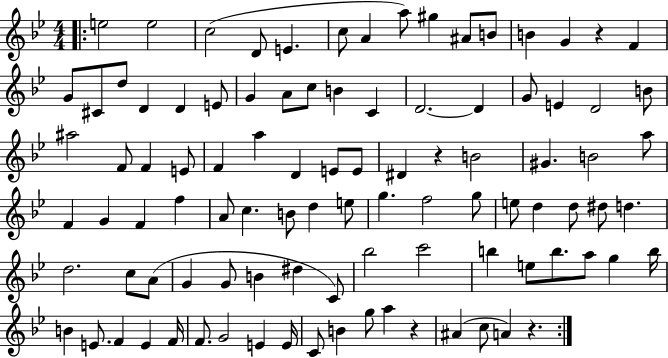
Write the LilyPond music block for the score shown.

{
  \clef treble
  \numericTimeSignature
  \time 4/4
  \key bes \major
  \repeat volta 2 { \bar ".|:" e''2 e''2 | c''2( d'8 e'4. | c''8 a'4 a''8) gis''4 ais'8 b'8 | b'4 g'4 r4 f'4 | \break g'8 cis'8 d''8 d'4 d'4 e'8 | g'4 a'8 c''8 b'4 c'4 | d'2.~ d'4 | g'8 e'4 d'2 b'8 | \break ais''2 f'8 f'4 e'8 | f'4 a''4 d'4 e'8 e'8 | dis'4 r4 b'2 | gis'4. b'2 a''8 | \break f'4 g'4 f'4 f''4 | a'8 c''4. b'8 d''4 e''8 | g''4. f''2 g''8 | e''8 d''4 d''8 dis''8 d''4. | \break d''2. c''8 a'8( | g'4 g'8 b'4 dis''4 c'8) | bes''2 c'''2 | b''4 e''8 b''8. a''8 g''4 b''16 | \break b'4 e'8. f'4 e'4 f'16 | f'8. g'2 e'4 e'16 | c'8 b'4 g''8 a''4 r4 | ais'4( c''8 a'4) r4. | \break }
}